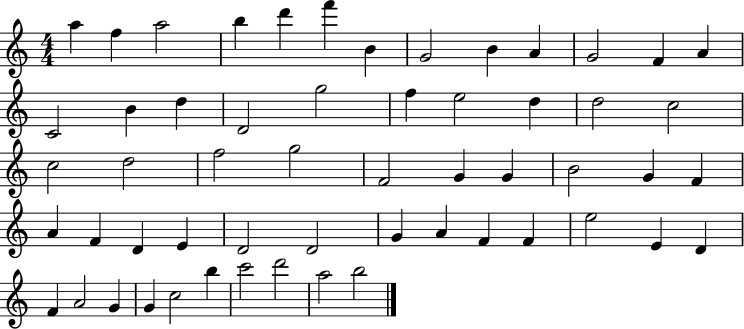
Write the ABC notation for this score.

X:1
T:
M:4/4
L:1/8
K:C
a2 f2 a4 | b2 d'2 f'2 B2 | G4 B2 A2 | G4 F2 A2 |
C4 B2 d2 | D4 g4 | f2 e4 d2 | d4 c4 |
c4 d4 | f4 g4 | F4 G2 G2 | B4 G2 F2 |
A2 F2 D2 E2 | D4 D4 | G2 A2 F2 F2 | e4 E2 D2 |
F2 A4 G2 | G2 c4 b2 | c'4 d'4 | a4 b4 |]